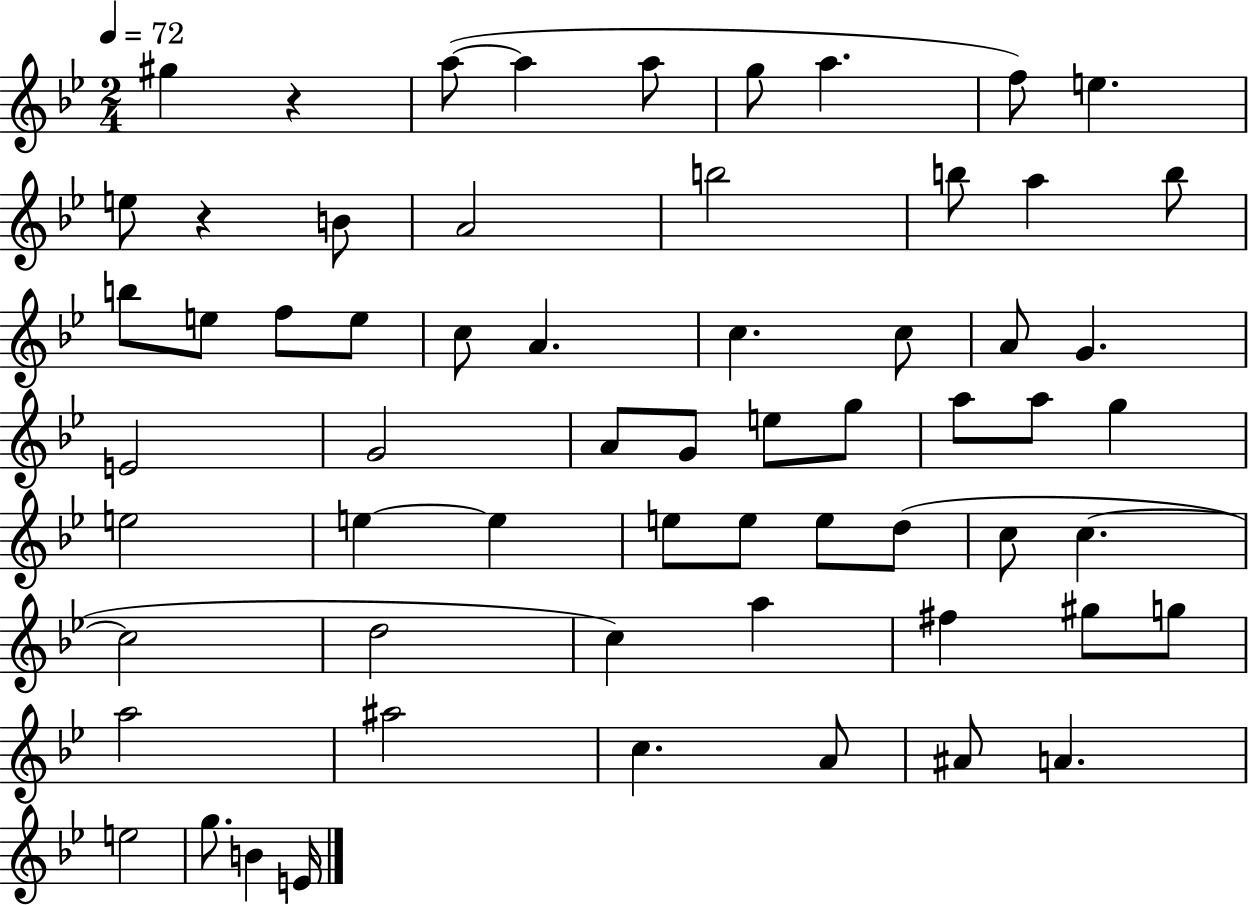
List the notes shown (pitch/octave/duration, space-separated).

G#5/q R/q A5/e A5/q A5/e G5/e A5/q. F5/e E5/q. E5/e R/q B4/e A4/h B5/h B5/e A5/q B5/e B5/e E5/e F5/e E5/e C5/e A4/q. C5/q. C5/e A4/e G4/q. E4/h G4/h A4/e G4/e E5/e G5/e A5/e A5/e G5/q E5/h E5/q E5/q E5/e E5/e E5/e D5/e C5/e C5/q. C5/h D5/h C5/q A5/q F#5/q G#5/e G5/e A5/h A#5/h C5/q. A4/e A#4/e A4/q. E5/h G5/e. B4/q E4/s